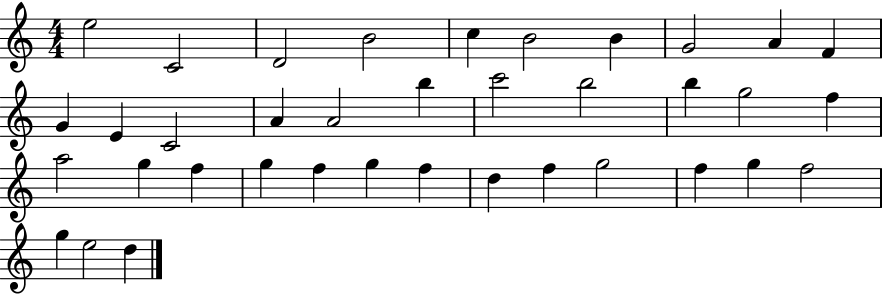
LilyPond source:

{
  \clef treble
  \numericTimeSignature
  \time 4/4
  \key c \major
  e''2 c'2 | d'2 b'2 | c''4 b'2 b'4 | g'2 a'4 f'4 | \break g'4 e'4 c'2 | a'4 a'2 b''4 | c'''2 b''2 | b''4 g''2 f''4 | \break a''2 g''4 f''4 | g''4 f''4 g''4 f''4 | d''4 f''4 g''2 | f''4 g''4 f''2 | \break g''4 e''2 d''4 | \bar "|."
}